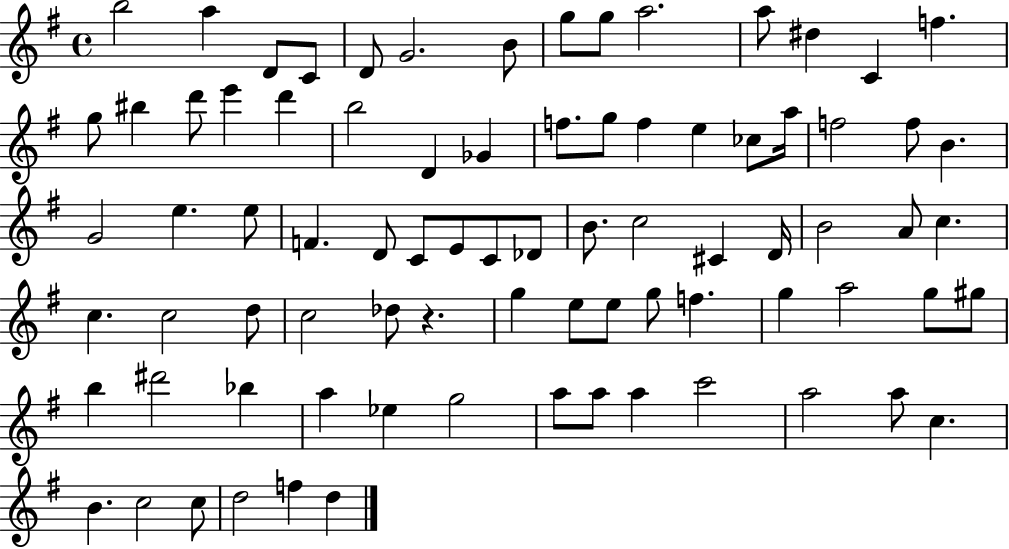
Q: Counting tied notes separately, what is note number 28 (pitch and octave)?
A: A5